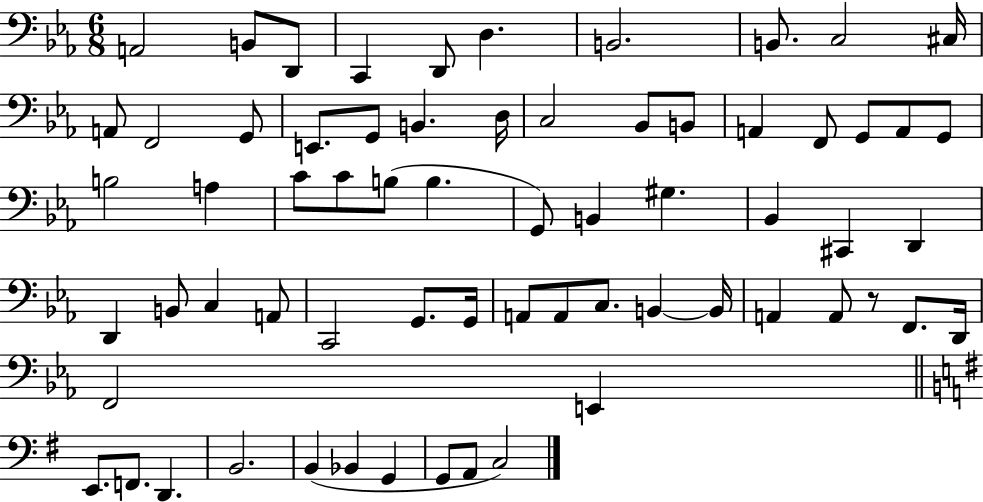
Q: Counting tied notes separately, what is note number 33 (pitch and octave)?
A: B2